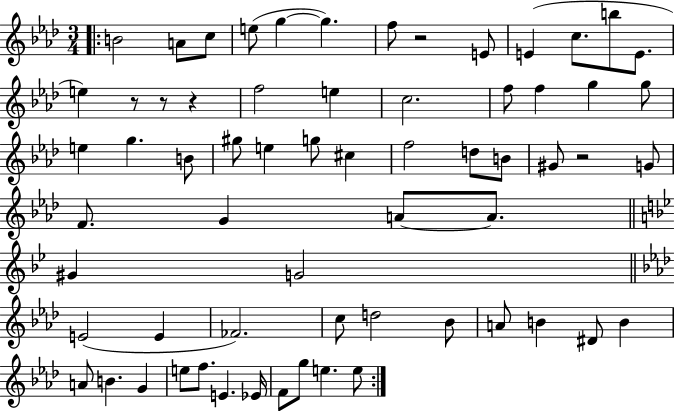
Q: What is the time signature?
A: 3/4